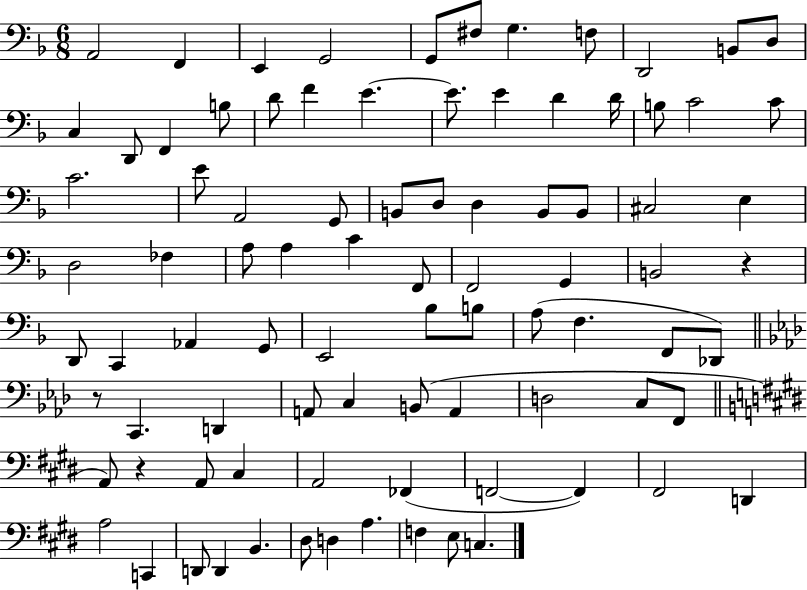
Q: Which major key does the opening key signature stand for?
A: F major